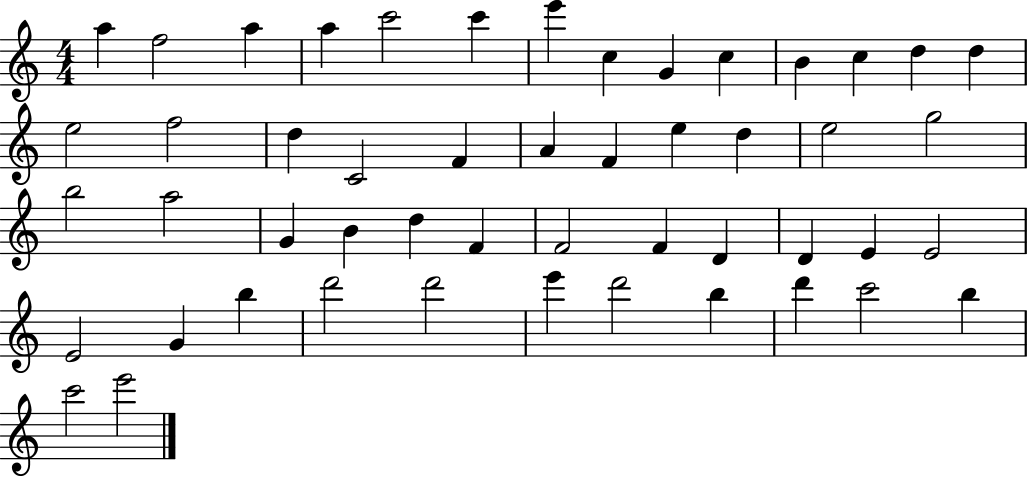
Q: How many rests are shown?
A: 0